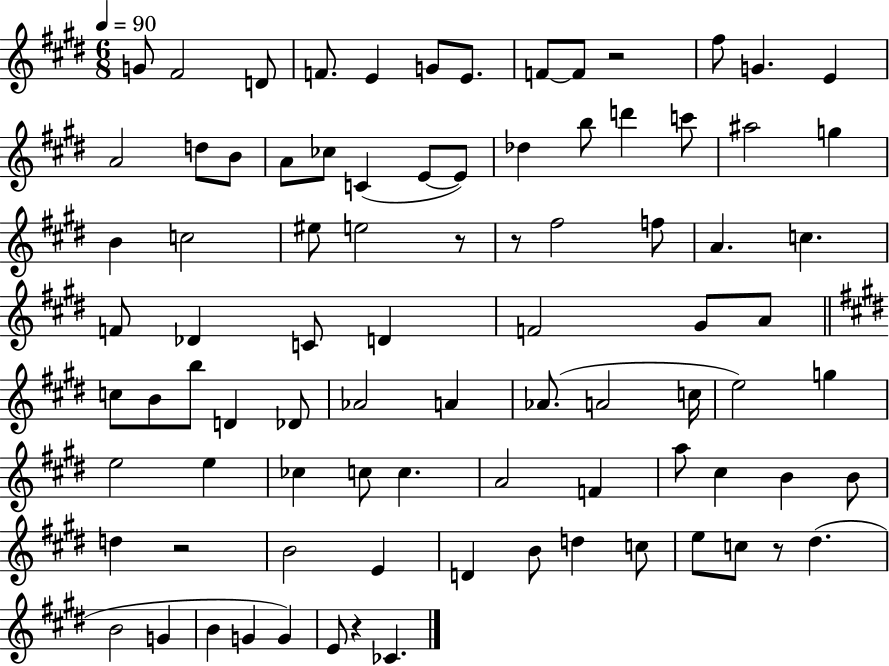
X:1
T:
M:6/8
L:1/8
Q:1/4=90
K:E
=G F4 =D | =F3/2 E2 =G E3/2 | =F- =F z4 | f =G3 E2 |
A4 =d B | A _c (=C2 E- E) | _d2 b =d'2 =c' | ^a4 =g2 |
B2 =c4 | ^e =e4 z | z f4 =f | A3 =c3 |
=F _D2 =C =D2 | =F4 G A ||
K:E
=c B b =D2 _D | _A4 =A2 | (_A3/2 =A4 =c/2 | e4) =g2 |
e4 e2 | _c2 =c =c3 | A4 =F2 | a c2 B2 B |
=d2 z4 | B4 E2 | =D2 B =d2 =c | e =c z (d3 |
B4 =G2 | B2 =G2 =G2) | E z2 _C3 |]